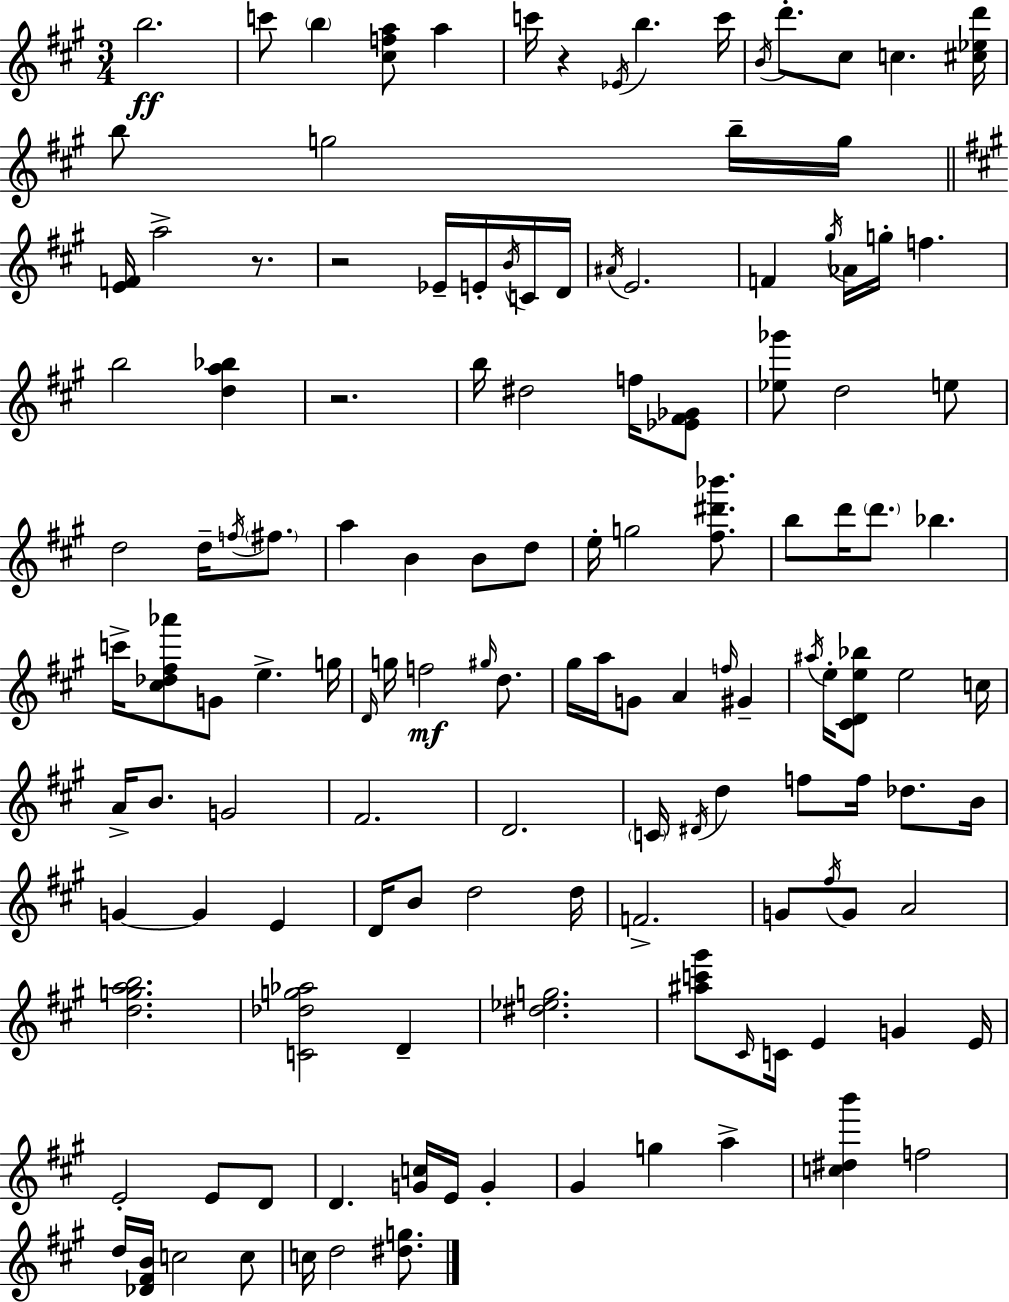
B5/h. C6/e B5/q [C#5,F5,A5]/e A5/q C6/s R/q {Eb4/s} B5/q. C6/s {B4/s} D6/e. C#5/e C5/q. [C#5,Eb5,D6]/s B5/e G5/h B5/s G5/s [E4,F4]/s A5/h R/e. R/h Eb4/s E4/s {B4/s} C4/s D4/s {A#4/s} E4/h. F4/q {G#5/s} Ab4/s G5/s F5/q. B5/h [D5,A5,Bb5]/q R/h. B5/s D#5/h F5/s [Eb4,F#4,Gb4]/e [Eb5,Gb6]/e D5/h E5/e D5/h D5/s {F5/s} F#5/e. A5/q B4/q B4/e D5/e E5/s G5/h [F#5,D#6,Bb6]/e. B5/e D6/s D6/e. Bb5/q. C6/s [C#5,Db5,F#5,Ab6]/e G4/e E5/q. G5/s {D4/s} G5/s F5/h {G#5/s} D5/e. G#5/s A5/s G4/e A4/q {F5/s} G#4/q {A#5/s} E5/s [C#4,D4,E5,Bb5]/e E5/h C5/s A4/s B4/e. G4/h F#4/h. D4/h. C4/s {D#4/s} D5/q F5/e F5/s Db5/e. B4/s G4/q G4/q E4/q D4/s B4/e D5/h D5/s F4/h. G4/e {F#5/s} G4/e A4/h [D5,G5,A5,B5]/h. [C4,Db5,G5,Ab5]/h D4/q [D#5,Eb5,G5]/h. [A#5,C6,G#6]/e {C#4/s} C4/s E4/q G4/q E4/s E4/h E4/e D4/e D4/q. [G4,C5]/s E4/s G4/q G#4/q G5/q A5/q [C5,D#5,B6]/q F5/h D5/s [Db4,F#4,B4]/s C5/h C5/e C5/s D5/h [D#5,G5]/e.